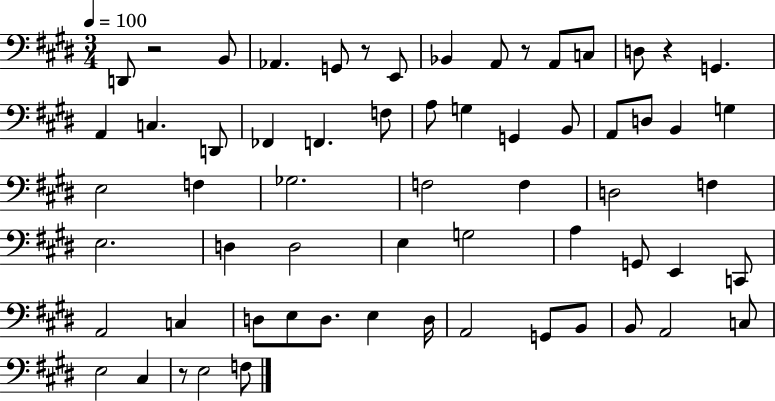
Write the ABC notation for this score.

X:1
T:
M:3/4
L:1/8
Q:1/4=100
K:E clef=bass
=D,, z4 B,, | _A,,3 =G,, z E,, | _B,,2 A,, z A,, =C, | =D, z2 =G,,3 |
A,,2 =C,3 =D,, | _F,,2 =F,,3 =F, | A, =G,2 =G,,2 B,, | A,, =D, B,,2 =G,2 |
E,4 =F,2 | _G,6 | =F,4 =F,2 | =D,4 =F,2 |
E,6 | =D,2 =D,4 | E,2 =G,4 | A,2 =G,, E,,2 =C,, |
A,,4 =C,2 | =D, E, =D,3/2 E,2 =D,/2 | A,,4 =G,, B,, | B,, A,,4 =C, |
E,4 C,2 | z E,4 =F, |]